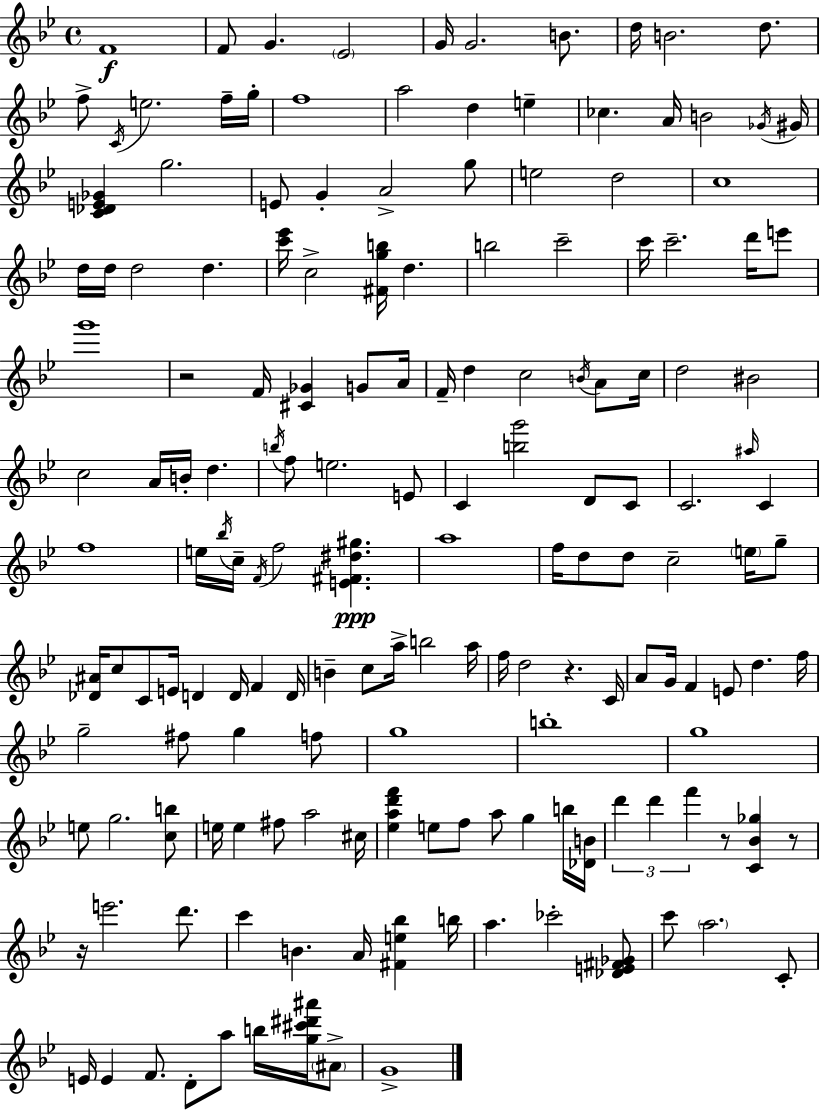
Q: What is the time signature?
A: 4/4